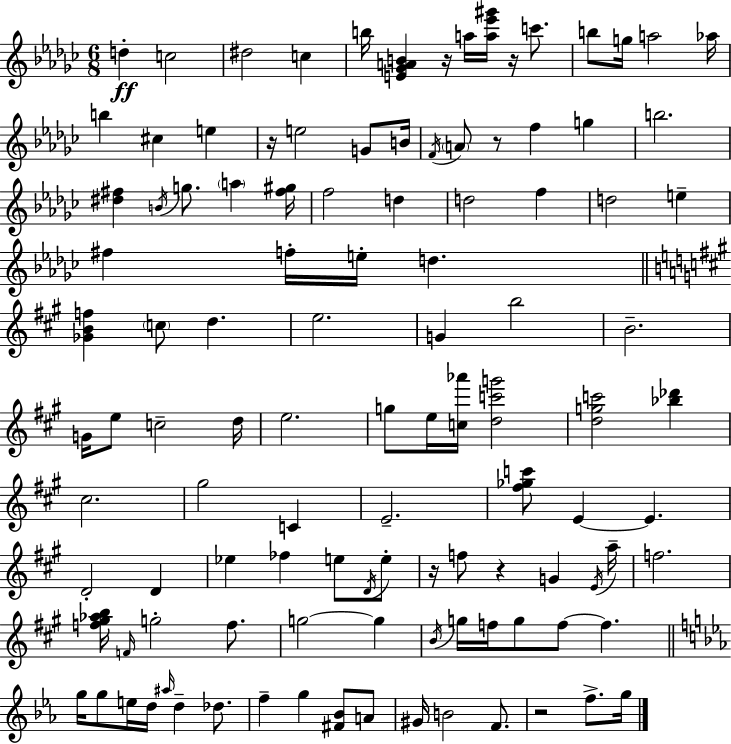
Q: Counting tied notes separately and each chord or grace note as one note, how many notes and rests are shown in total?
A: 111